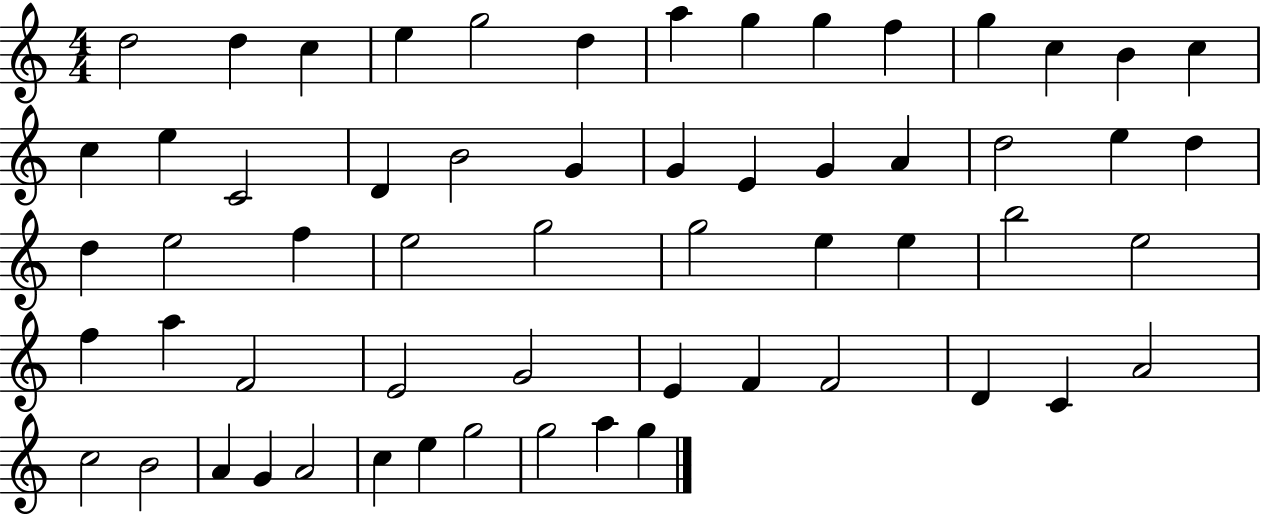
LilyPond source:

{
  \clef treble
  \numericTimeSignature
  \time 4/4
  \key c \major
  d''2 d''4 c''4 | e''4 g''2 d''4 | a''4 g''4 g''4 f''4 | g''4 c''4 b'4 c''4 | \break c''4 e''4 c'2 | d'4 b'2 g'4 | g'4 e'4 g'4 a'4 | d''2 e''4 d''4 | \break d''4 e''2 f''4 | e''2 g''2 | g''2 e''4 e''4 | b''2 e''2 | \break f''4 a''4 f'2 | e'2 g'2 | e'4 f'4 f'2 | d'4 c'4 a'2 | \break c''2 b'2 | a'4 g'4 a'2 | c''4 e''4 g''2 | g''2 a''4 g''4 | \break \bar "|."
}